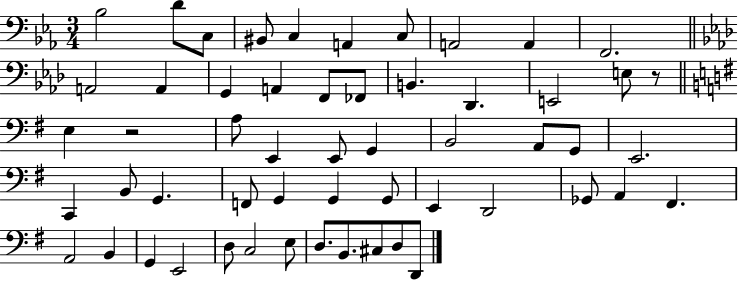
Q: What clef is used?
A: bass